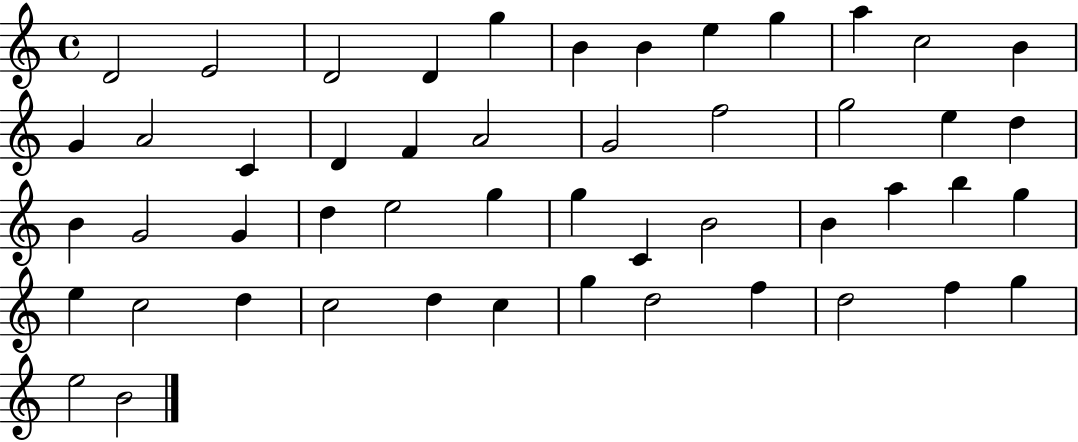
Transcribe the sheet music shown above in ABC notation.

X:1
T:
M:C
L:1/8
K:C
D4 E4 | D4 D2 g2 | B2 B2 e2 g2 | a2 c4 B2 |
G2 A4 C2 | D2 F2 A4 | G4 f4 | g4 e2 d2 |
B2 G4 G2 | d2 e4 g2 | g2 C2 B4 | B2 a2 b2 g2 |
e2 c4 d2 | c4 d2 c2 | g2 d4 f2 | d4 f2 g2 |
e4 B4 |]